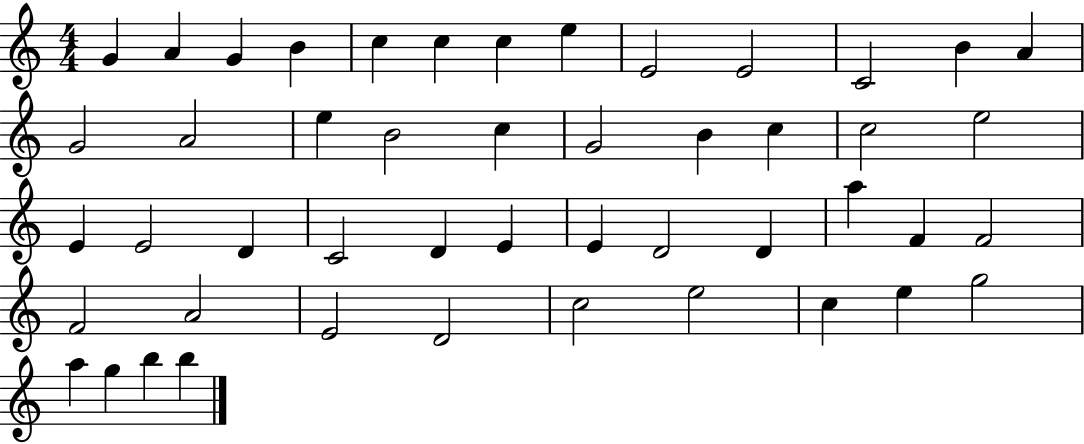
G4/q A4/q G4/q B4/q C5/q C5/q C5/q E5/q E4/h E4/h C4/h B4/q A4/q G4/h A4/h E5/q B4/h C5/q G4/h B4/q C5/q C5/h E5/h E4/q E4/h D4/q C4/h D4/q E4/q E4/q D4/h D4/q A5/q F4/q F4/h F4/h A4/h E4/h D4/h C5/h E5/h C5/q E5/q G5/h A5/q G5/q B5/q B5/q